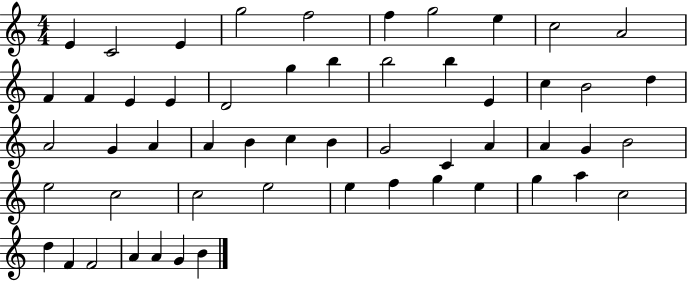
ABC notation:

X:1
T:
M:4/4
L:1/8
K:C
E2 C4 E2 | g4 f4 | f2 g4 e2 | c4 A4 |
F2 F2 E2 E2 | D4 g2 b2 | b4 b2 E2 | c2 B4 d2 |
A4 G2 A2 | A2 B2 c2 B2 | G4 C2 A2 | A2 G2 B4 |
e4 c4 | c4 e4 | e2 f2 g2 e2 | g2 a2 c4 |
d2 F2 F4 | A2 A2 G2 B2 |]